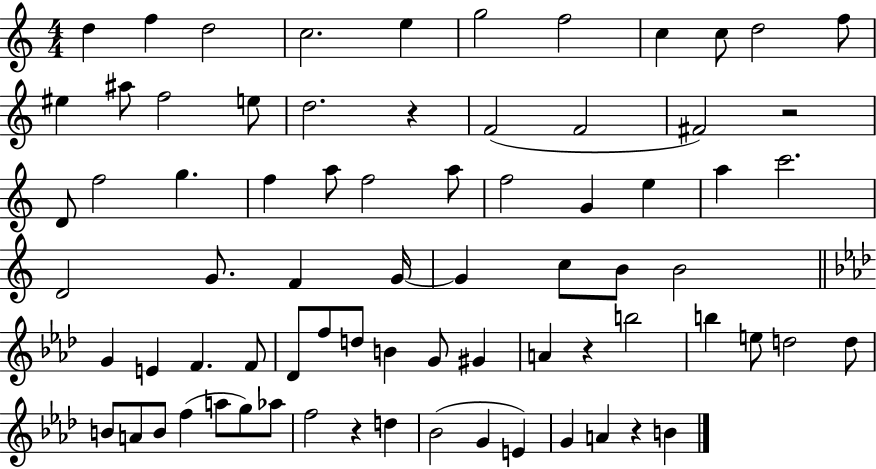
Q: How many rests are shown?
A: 5